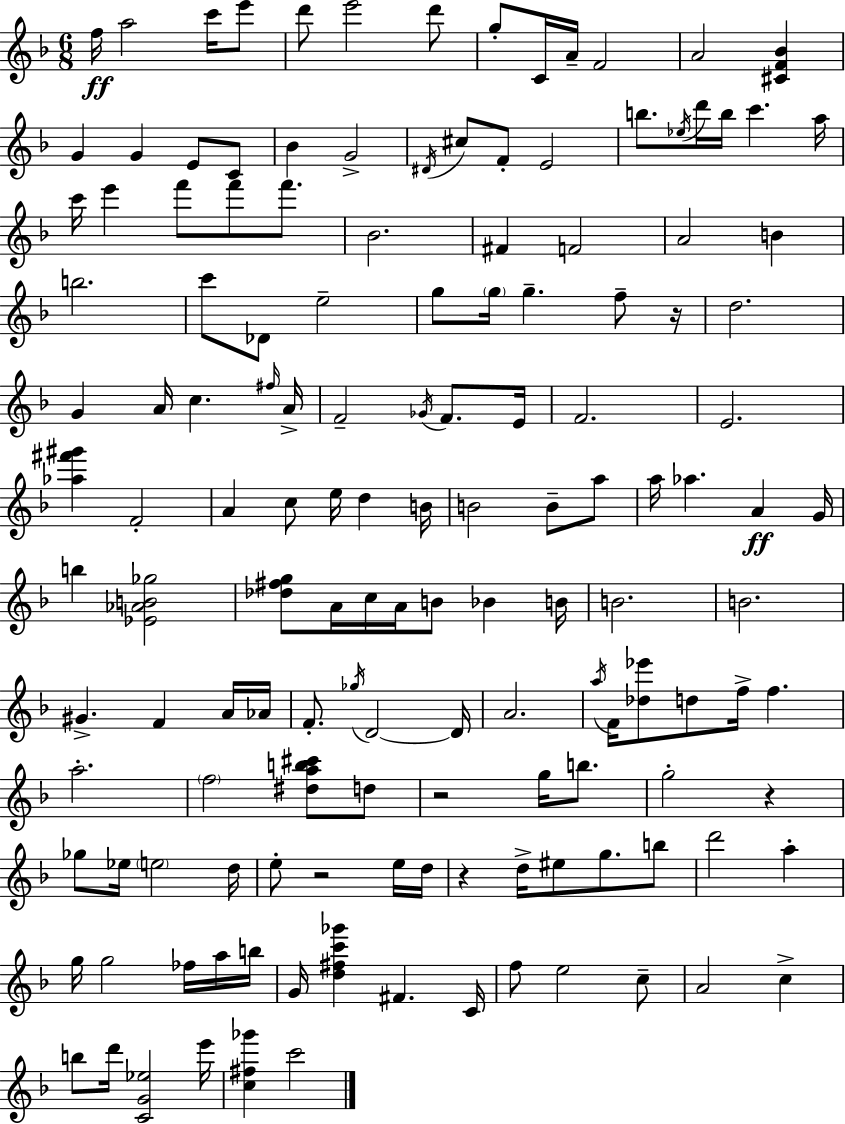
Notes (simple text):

F5/s A5/h C6/s E6/e D6/e E6/h D6/e G5/e C4/s A4/s F4/h A4/h [C#4,F4,Bb4]/q G4/q G4/q E4/e C4/e Bb4/q G4/h {D#4/s} C#5/e F4/e E4/h B5/e. {Eb5/s} D6/s B5/s C6/q. A5/s C6/s E6/q F6/e F6/e F6/e. Bb4/h. F#4/q F4/h A4/h B4/q B5/h. C6/e Db4/e E5/h G5/e G5/s G5/q. F5/e R/s D5/h. G4/q A4/s C5/q. {F#5/s} A4/s F4/h {Gb4/s} F4/e. E4/s F4/h. E4/h. [Ab5,F#6,G#6]/q F4/h A4/q C5/e E5/s D5/q B4/s B4/h B4/e A5/e A5/s Ab5/q. A4/q G4/s B5/q [Eb4,Ab4,B4,Gb5]/h [Db5,F#5,G5]/e A4/s C5/s A4/s B4/e Bb4/q B4/s B4/h. B4/h. G#4/q. F4/q A4/s Ab4/s F4/e. {Gb5/s} D4/h D4/s A4/h. {A5/s} F4/s [Db5,Eb6]/e D5/e F5/s F5/q. A5/h. F5/h [D#5,A5,B5,C#6]/e D5/e R/h G5/s B5/e. G5/h R/q Gb5/e Eb5/s E5/h D5/s E5/e R/h E5/s D5/s R/q D5/s E#5/e G5/e. B5/e D6/h A5/q G5/s G5/h Fb5/s A5/s B5/s G4/s [D5,F#5,C6,Gb6]/q F#4/q. C4/s F5/e E5/h C5/e A4/h C5/q B5/e D6/s [C4,G4,Eb5]/h E6/s [C5,F#5,Gb6]/q C6/h